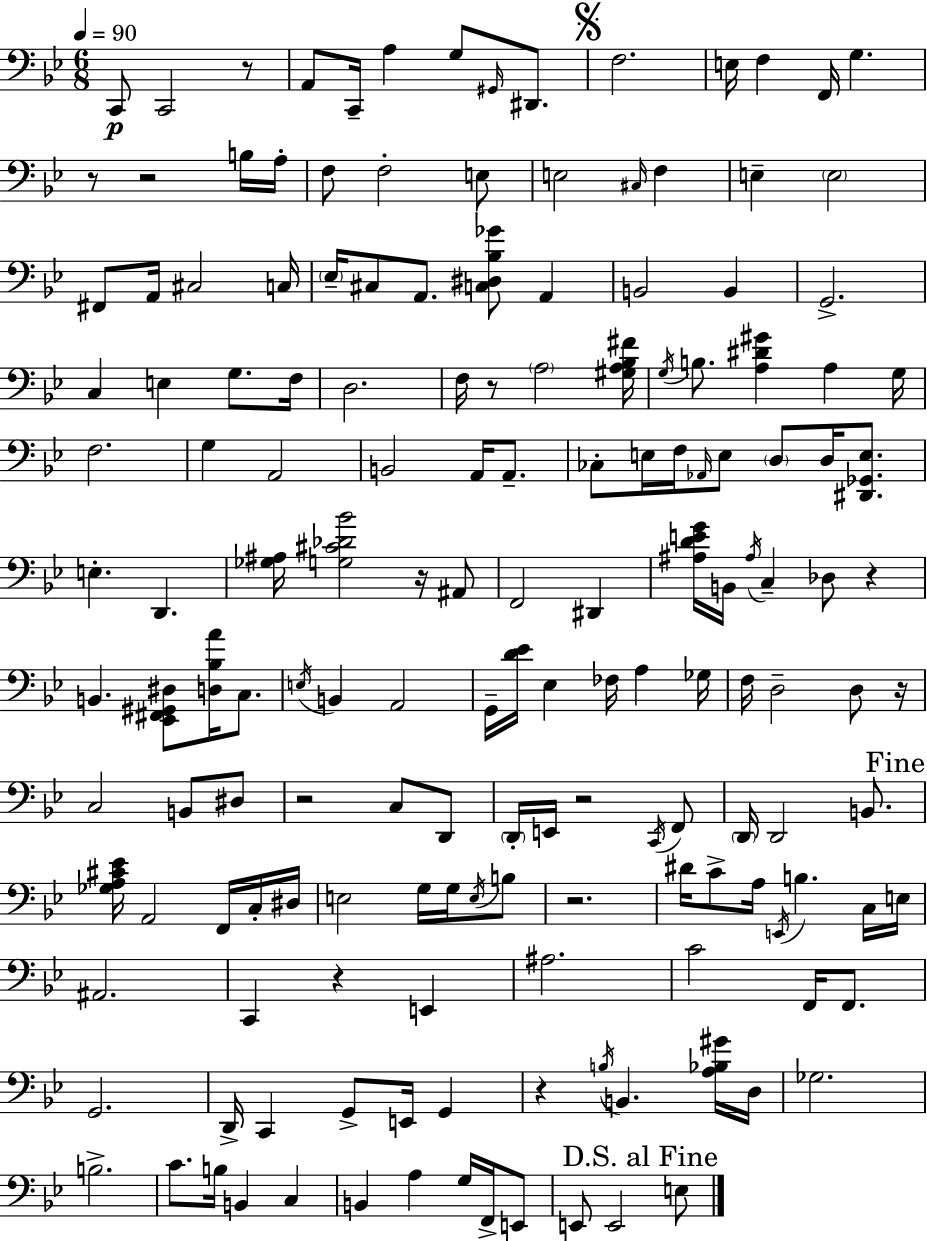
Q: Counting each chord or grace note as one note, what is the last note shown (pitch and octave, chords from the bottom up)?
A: E3